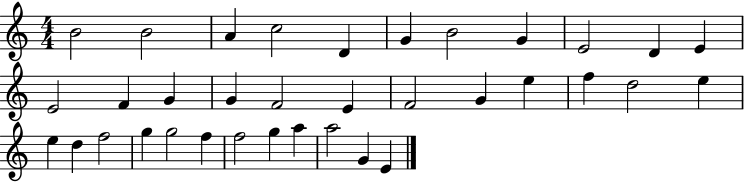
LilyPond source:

{
  \clef treble
  \numericTimeSignature
  \time 4/4
  \key c \major
  b'2 b'2 | a'4 c''2 d'4 | g'4 b'2 g'4 | e'2 d'4 e'4 | \break e'2 f'4 g'4 | g'4 f'2 e'4 | f'2 g'4 e''4 | f''4 d''2 e''4 | \break e''4 d''4 f''2 | g''4 g''2 f''4 | f''2 g''4 a''4 | a''2 g'4 e'4 | \break \bar "|."
}